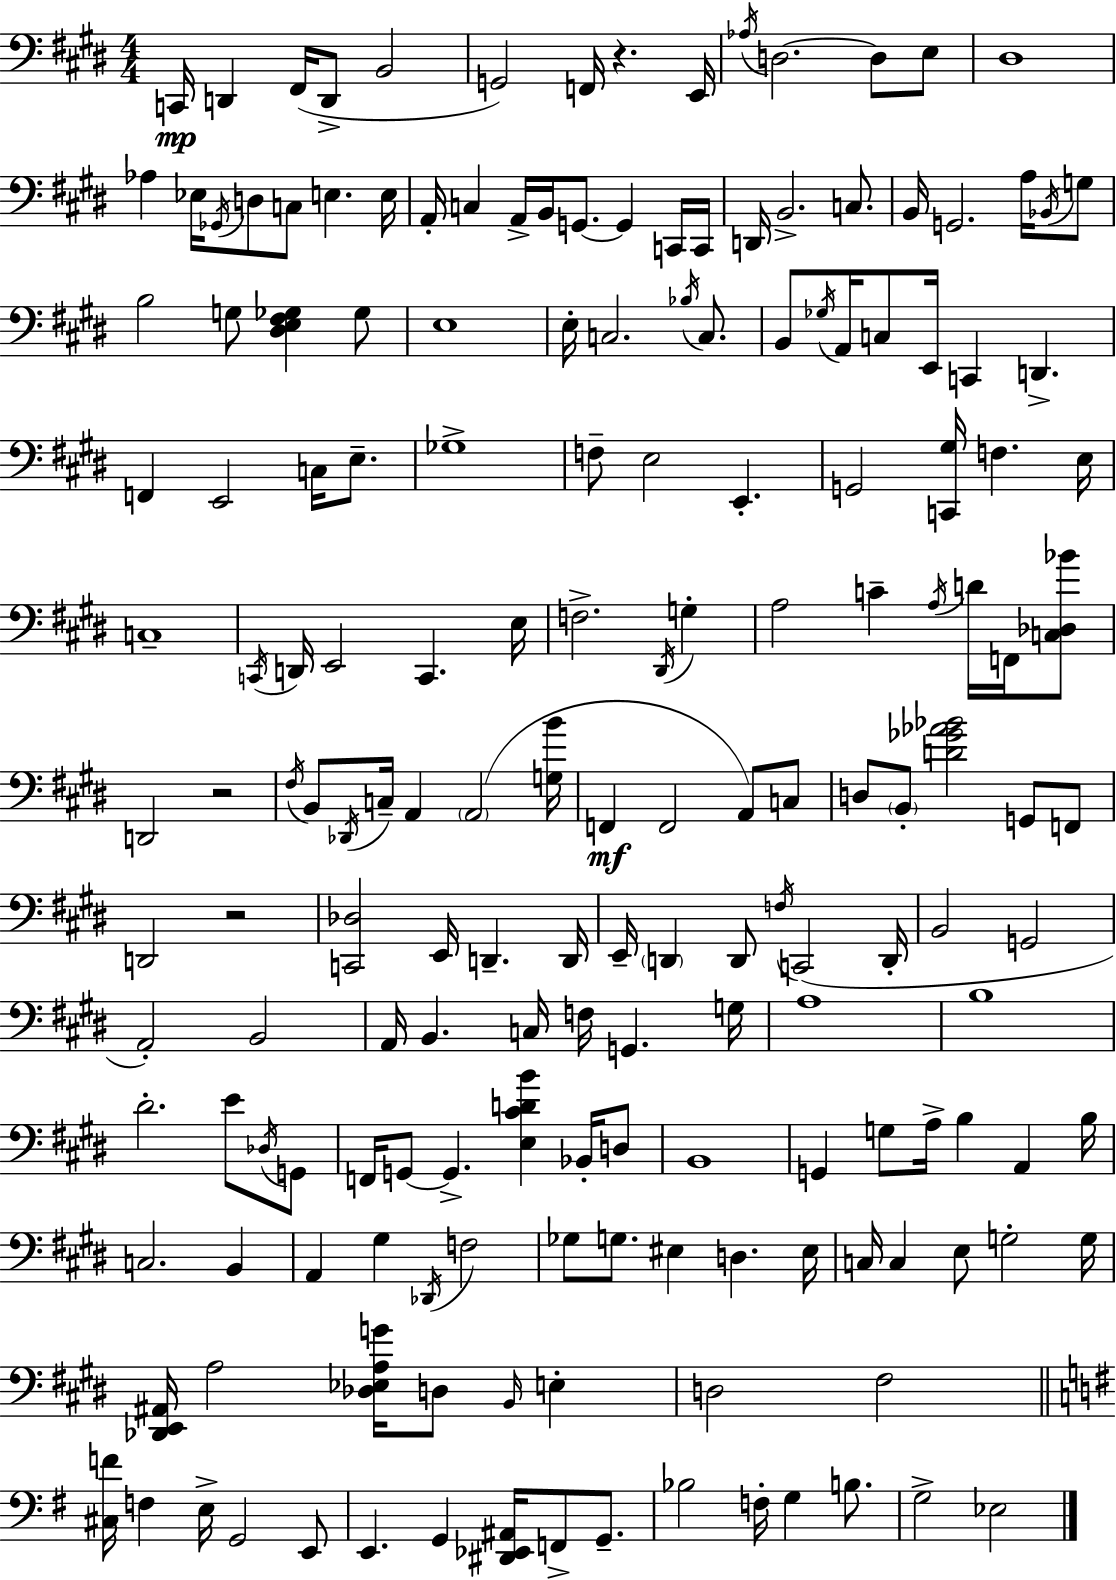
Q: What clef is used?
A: bass